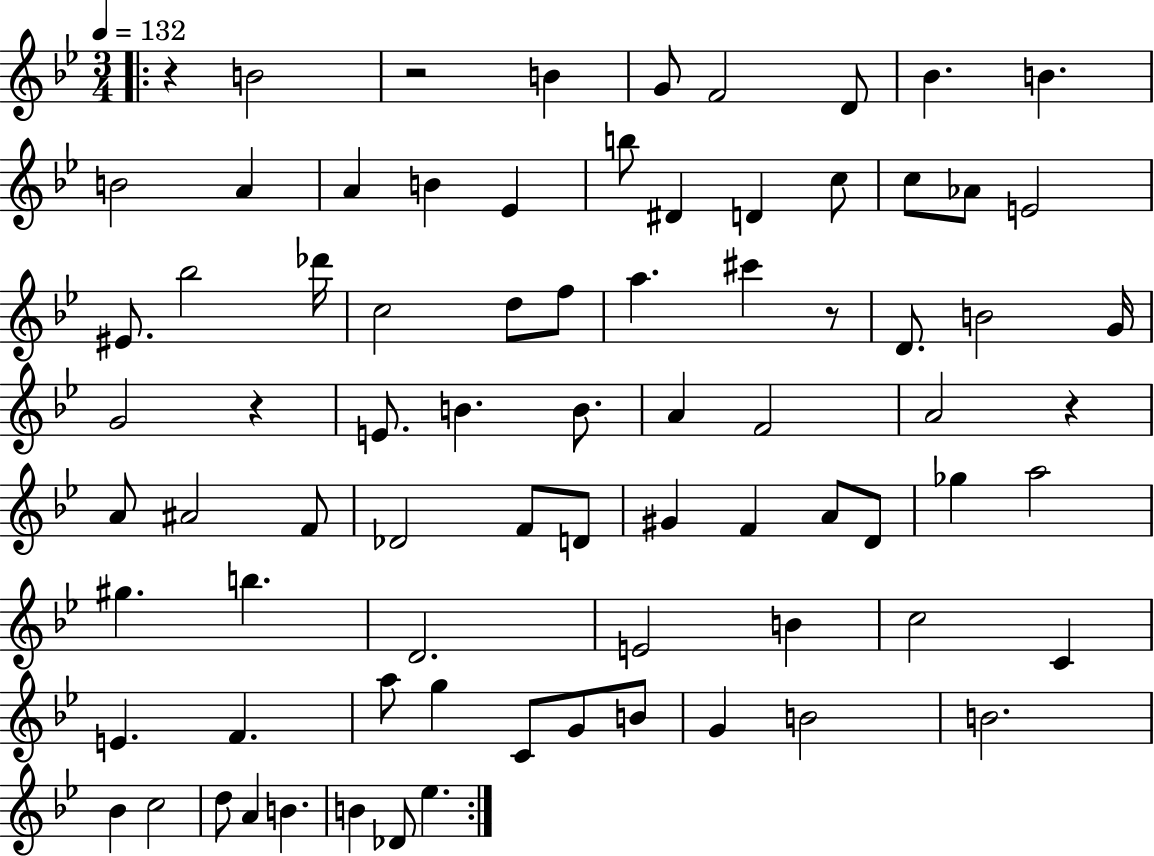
R/q B4/h R/h B4/q G4/e F4/h D4/e Bb4/q. B4/q. B4/h A4/q A4/q B4/q Eb4/q B5/e D#4/q D4/q C5/e C5/e Ab4/e E4/h E#4/e. Bb5/h Db6/s C5/h D5/e F5/e A5/q. C#6/q R/e D4/e. B4/h G4/s G4/h R/q E4/e. B4/q. B4/e. A4/q F4/h A4/h R/q A4/e A#4/h F4/e Db4/h F4/e D4/e G#4/q F4/q A4/e D4/e Gb5/q A5/h G#5/q. B5/q. D4/h. E4/h B4/q C5/h C4/q E4/q. F4/q. A5/e G5/q C4/e G4/e B4/e G4/q B4/h B4/h. Bb4/q C5/h D5/e A4/q B4/q. B4/q Db4/e Eb5/q.